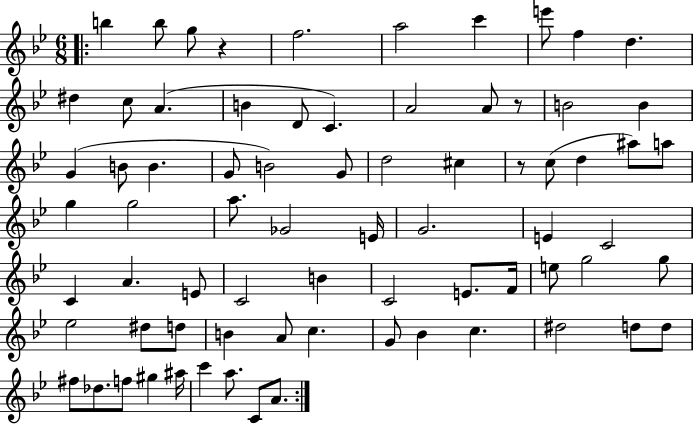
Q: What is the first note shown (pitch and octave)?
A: B5